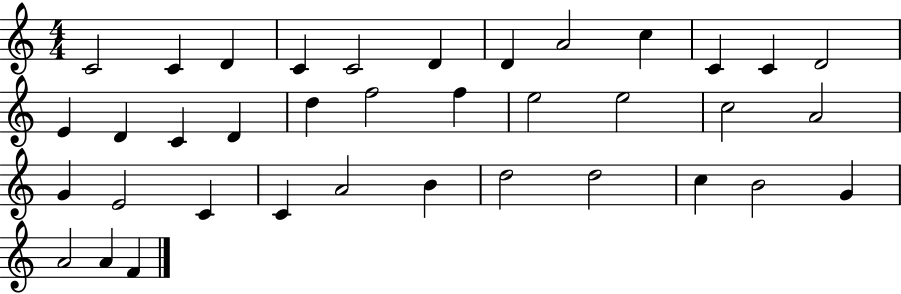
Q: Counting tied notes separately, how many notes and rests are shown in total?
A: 37